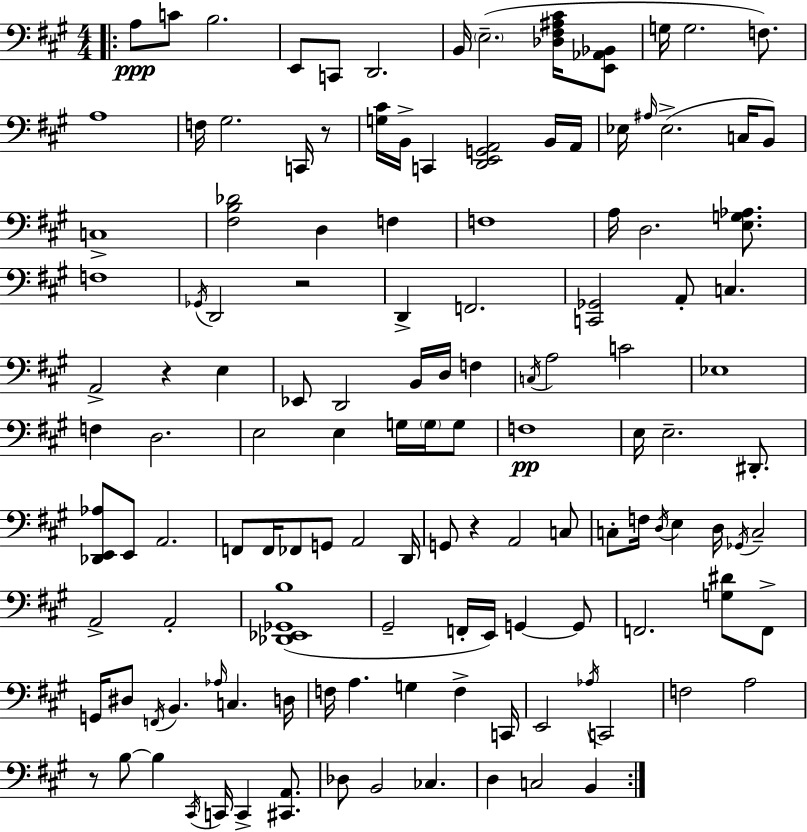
A3/e C4/e B3/h. E2/e C2/e D2/h. B2/s E3/h. [Db3,F#3,A#3,C#4]/s [E2,Ab2,Bb2]/e G3/s G3/h. F3/e. A3/w F3/s G#3/h. C2/s R/e [G3,C#4]/s B2/s C2/q [D2,E2,G2,A2]/h B2/s A2/s Eb3/s {A#3/s} Eb3/h. C3/s B2/e C3/w [F#3,B3,Db4]/h D3/q F3/q F3/w A3/s D3/h. [E3,G3,Ab3]/e. F3/w {Gb2/s} D2/h R/h D2/q F2/h. [C2,Gb2]/h A2/e C3/q. A2/h R/q E3/q Eb2/e D2/h B2/s D3/s F3/q {C3/s} A3/h C4/h Eb3/w F3/q D3/h. E3/h E3/q G3/s G3/s G3/e F3/w E3/s E3/h. D#2/e. [Db2,E2,Ab3]/e E2/e A2/h. F2/e F2/s Fb2/e G2/e A2/h D2/s G2/e R/q A2/h C3/e C3/e F3/s {D3/s} E3/q D3/s {Gb2/s} C3/h A2/h A2/h [Db2,Eb2,Gb2,B3]/w G#2/h F2/s E2/s G2/q G2/e F2/h. [G3,D#4]/e F2/e G2/s D#3/e {F2/s} B2/q. {Ab3/s} C3/q. D3/s F3/s A3/q. G3/q F3/q C2/s E2/h {Ab3/s} C2/h F3/h A3/h R/e B3/e B3/q {C#2/s} C2/s C2/q [C#2,A2]/e. Db3/e B2/h Cb3/q. D3/q C3/h B2/q